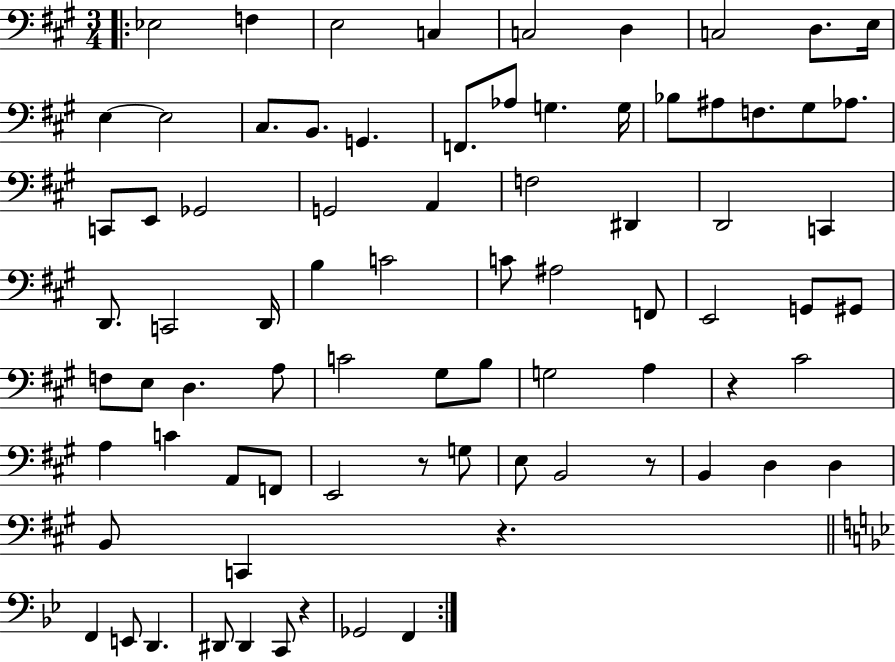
X:1
T:
M:3/4
L:1/8
K:A clef=bass
|: _E,4 =F,2 | E,4 =C,2 | =C,4 D,2 | =C,4 D,3/2 E,/2 |
E,2- E,4 | C,3/2 B,,3/2 =G,,3 | =F,,3/2 _A, =G,3 =G,/2 | _B, ^A, =F,3/2 G, _A,3/2 |
=C,, E,, _G,,4 | =G,,4 A,,2 | =F,4 ^D,,2 | D,,4 =C,,2 |
D,,3/2 =C,,4 D,,/2 | B,2 =C4 | =C ^A,4 =F,, | E,,4 =G,, ^G,, |
=F, E, D,3 A, | =C4 G, B, | =G,4 A,2 | z2 C4 |
A,2 =C2 A,, =F,, | E,,4 z =G, | E, B,,4 z | B,,2 D,2 D,2 |
B,, =C,,2 z3 ||
K:Bb clef=bass
F,,2 =E,, D,,3 | ^D,, ^D,,2 C,, z2 | _G,,4 F,,2 :|